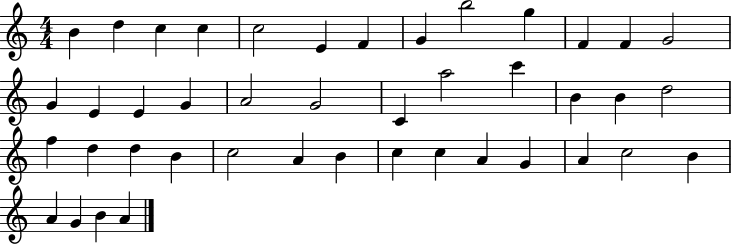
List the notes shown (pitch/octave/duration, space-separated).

B4/q D5/q C5/q C5/q C5/h E4/q F4/q G4/q B5/h G5/q F4/q F4/q G4/h G4/q E4/q E4/q G4/q A4/h G4/h C4/q A5/h C6/q B4/q B4/q D5/h F5/q D5/q D5/q B4/q C5/h A4/q B4/q C5/q C5/q A4/q G4/q A4/q C5/h B4/q A4/q G4/q B4/q A4/q